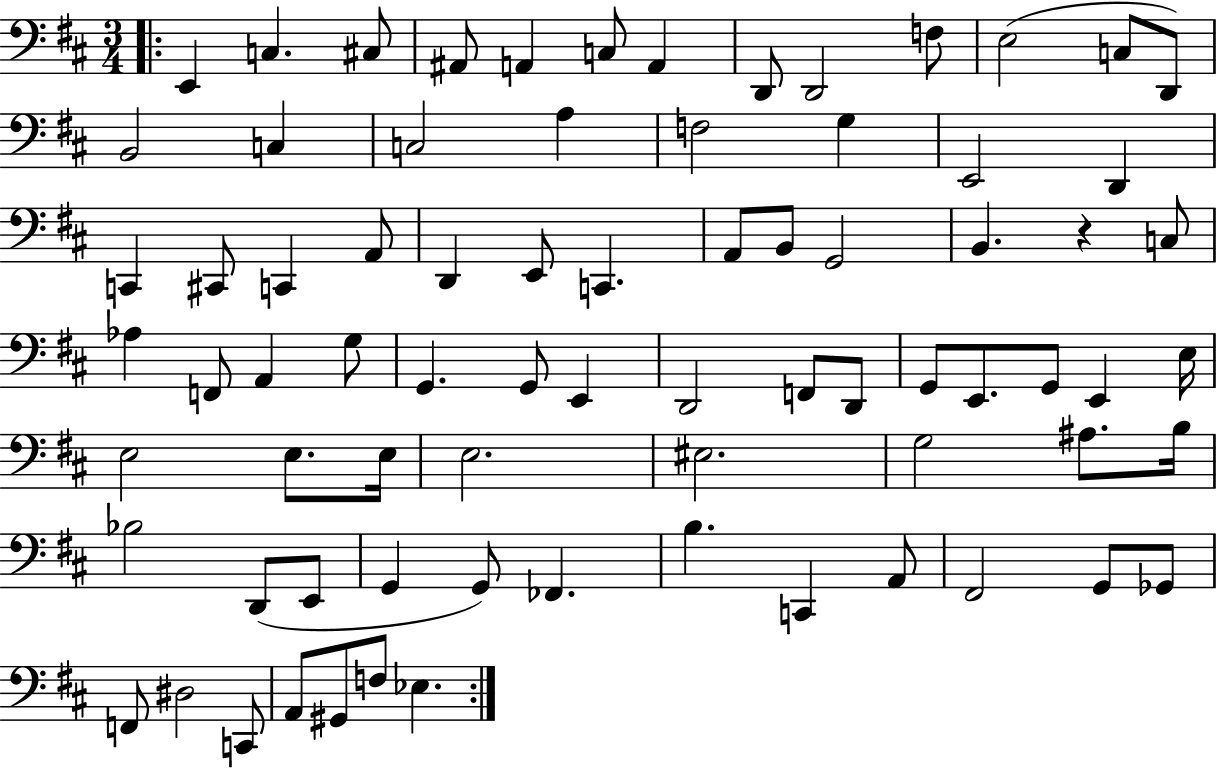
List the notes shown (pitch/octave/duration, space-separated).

E2/q C3/q. C#3/e A#2/e A2/q C3/e A2/q D2/e D2/h F3/e E3/h C3/e D2/e B2/h C3/q C3/h A3/q F3/h G3/q E2/h D2/q C2/q C#2/e C2/q A2/e D2/q E2/e C2/q. A2/e B2/e G2/h B2/q. R/q C3/e Ab3/q F2/e A2/q G3/e G2/q. G2/e E2/q D2/h F2/e D2/e G2/e E2/e. G2/e E2/q E3/s E3/h E3/e. E3/s E3/h. E#3/h. G3/h A#3/e. B3/s Bb3/h D2/e E2/e G2/q G2/e Fb2/q. B3/q. C2/q A2/e F#2/h G2/e Gb2/e F2/e D#3/h C2/e A2/e G#2/e F3/e Eb3/q.